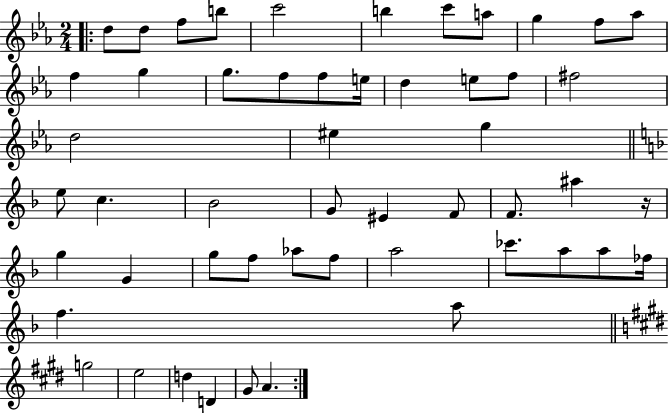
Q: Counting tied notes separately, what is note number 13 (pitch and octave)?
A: G5